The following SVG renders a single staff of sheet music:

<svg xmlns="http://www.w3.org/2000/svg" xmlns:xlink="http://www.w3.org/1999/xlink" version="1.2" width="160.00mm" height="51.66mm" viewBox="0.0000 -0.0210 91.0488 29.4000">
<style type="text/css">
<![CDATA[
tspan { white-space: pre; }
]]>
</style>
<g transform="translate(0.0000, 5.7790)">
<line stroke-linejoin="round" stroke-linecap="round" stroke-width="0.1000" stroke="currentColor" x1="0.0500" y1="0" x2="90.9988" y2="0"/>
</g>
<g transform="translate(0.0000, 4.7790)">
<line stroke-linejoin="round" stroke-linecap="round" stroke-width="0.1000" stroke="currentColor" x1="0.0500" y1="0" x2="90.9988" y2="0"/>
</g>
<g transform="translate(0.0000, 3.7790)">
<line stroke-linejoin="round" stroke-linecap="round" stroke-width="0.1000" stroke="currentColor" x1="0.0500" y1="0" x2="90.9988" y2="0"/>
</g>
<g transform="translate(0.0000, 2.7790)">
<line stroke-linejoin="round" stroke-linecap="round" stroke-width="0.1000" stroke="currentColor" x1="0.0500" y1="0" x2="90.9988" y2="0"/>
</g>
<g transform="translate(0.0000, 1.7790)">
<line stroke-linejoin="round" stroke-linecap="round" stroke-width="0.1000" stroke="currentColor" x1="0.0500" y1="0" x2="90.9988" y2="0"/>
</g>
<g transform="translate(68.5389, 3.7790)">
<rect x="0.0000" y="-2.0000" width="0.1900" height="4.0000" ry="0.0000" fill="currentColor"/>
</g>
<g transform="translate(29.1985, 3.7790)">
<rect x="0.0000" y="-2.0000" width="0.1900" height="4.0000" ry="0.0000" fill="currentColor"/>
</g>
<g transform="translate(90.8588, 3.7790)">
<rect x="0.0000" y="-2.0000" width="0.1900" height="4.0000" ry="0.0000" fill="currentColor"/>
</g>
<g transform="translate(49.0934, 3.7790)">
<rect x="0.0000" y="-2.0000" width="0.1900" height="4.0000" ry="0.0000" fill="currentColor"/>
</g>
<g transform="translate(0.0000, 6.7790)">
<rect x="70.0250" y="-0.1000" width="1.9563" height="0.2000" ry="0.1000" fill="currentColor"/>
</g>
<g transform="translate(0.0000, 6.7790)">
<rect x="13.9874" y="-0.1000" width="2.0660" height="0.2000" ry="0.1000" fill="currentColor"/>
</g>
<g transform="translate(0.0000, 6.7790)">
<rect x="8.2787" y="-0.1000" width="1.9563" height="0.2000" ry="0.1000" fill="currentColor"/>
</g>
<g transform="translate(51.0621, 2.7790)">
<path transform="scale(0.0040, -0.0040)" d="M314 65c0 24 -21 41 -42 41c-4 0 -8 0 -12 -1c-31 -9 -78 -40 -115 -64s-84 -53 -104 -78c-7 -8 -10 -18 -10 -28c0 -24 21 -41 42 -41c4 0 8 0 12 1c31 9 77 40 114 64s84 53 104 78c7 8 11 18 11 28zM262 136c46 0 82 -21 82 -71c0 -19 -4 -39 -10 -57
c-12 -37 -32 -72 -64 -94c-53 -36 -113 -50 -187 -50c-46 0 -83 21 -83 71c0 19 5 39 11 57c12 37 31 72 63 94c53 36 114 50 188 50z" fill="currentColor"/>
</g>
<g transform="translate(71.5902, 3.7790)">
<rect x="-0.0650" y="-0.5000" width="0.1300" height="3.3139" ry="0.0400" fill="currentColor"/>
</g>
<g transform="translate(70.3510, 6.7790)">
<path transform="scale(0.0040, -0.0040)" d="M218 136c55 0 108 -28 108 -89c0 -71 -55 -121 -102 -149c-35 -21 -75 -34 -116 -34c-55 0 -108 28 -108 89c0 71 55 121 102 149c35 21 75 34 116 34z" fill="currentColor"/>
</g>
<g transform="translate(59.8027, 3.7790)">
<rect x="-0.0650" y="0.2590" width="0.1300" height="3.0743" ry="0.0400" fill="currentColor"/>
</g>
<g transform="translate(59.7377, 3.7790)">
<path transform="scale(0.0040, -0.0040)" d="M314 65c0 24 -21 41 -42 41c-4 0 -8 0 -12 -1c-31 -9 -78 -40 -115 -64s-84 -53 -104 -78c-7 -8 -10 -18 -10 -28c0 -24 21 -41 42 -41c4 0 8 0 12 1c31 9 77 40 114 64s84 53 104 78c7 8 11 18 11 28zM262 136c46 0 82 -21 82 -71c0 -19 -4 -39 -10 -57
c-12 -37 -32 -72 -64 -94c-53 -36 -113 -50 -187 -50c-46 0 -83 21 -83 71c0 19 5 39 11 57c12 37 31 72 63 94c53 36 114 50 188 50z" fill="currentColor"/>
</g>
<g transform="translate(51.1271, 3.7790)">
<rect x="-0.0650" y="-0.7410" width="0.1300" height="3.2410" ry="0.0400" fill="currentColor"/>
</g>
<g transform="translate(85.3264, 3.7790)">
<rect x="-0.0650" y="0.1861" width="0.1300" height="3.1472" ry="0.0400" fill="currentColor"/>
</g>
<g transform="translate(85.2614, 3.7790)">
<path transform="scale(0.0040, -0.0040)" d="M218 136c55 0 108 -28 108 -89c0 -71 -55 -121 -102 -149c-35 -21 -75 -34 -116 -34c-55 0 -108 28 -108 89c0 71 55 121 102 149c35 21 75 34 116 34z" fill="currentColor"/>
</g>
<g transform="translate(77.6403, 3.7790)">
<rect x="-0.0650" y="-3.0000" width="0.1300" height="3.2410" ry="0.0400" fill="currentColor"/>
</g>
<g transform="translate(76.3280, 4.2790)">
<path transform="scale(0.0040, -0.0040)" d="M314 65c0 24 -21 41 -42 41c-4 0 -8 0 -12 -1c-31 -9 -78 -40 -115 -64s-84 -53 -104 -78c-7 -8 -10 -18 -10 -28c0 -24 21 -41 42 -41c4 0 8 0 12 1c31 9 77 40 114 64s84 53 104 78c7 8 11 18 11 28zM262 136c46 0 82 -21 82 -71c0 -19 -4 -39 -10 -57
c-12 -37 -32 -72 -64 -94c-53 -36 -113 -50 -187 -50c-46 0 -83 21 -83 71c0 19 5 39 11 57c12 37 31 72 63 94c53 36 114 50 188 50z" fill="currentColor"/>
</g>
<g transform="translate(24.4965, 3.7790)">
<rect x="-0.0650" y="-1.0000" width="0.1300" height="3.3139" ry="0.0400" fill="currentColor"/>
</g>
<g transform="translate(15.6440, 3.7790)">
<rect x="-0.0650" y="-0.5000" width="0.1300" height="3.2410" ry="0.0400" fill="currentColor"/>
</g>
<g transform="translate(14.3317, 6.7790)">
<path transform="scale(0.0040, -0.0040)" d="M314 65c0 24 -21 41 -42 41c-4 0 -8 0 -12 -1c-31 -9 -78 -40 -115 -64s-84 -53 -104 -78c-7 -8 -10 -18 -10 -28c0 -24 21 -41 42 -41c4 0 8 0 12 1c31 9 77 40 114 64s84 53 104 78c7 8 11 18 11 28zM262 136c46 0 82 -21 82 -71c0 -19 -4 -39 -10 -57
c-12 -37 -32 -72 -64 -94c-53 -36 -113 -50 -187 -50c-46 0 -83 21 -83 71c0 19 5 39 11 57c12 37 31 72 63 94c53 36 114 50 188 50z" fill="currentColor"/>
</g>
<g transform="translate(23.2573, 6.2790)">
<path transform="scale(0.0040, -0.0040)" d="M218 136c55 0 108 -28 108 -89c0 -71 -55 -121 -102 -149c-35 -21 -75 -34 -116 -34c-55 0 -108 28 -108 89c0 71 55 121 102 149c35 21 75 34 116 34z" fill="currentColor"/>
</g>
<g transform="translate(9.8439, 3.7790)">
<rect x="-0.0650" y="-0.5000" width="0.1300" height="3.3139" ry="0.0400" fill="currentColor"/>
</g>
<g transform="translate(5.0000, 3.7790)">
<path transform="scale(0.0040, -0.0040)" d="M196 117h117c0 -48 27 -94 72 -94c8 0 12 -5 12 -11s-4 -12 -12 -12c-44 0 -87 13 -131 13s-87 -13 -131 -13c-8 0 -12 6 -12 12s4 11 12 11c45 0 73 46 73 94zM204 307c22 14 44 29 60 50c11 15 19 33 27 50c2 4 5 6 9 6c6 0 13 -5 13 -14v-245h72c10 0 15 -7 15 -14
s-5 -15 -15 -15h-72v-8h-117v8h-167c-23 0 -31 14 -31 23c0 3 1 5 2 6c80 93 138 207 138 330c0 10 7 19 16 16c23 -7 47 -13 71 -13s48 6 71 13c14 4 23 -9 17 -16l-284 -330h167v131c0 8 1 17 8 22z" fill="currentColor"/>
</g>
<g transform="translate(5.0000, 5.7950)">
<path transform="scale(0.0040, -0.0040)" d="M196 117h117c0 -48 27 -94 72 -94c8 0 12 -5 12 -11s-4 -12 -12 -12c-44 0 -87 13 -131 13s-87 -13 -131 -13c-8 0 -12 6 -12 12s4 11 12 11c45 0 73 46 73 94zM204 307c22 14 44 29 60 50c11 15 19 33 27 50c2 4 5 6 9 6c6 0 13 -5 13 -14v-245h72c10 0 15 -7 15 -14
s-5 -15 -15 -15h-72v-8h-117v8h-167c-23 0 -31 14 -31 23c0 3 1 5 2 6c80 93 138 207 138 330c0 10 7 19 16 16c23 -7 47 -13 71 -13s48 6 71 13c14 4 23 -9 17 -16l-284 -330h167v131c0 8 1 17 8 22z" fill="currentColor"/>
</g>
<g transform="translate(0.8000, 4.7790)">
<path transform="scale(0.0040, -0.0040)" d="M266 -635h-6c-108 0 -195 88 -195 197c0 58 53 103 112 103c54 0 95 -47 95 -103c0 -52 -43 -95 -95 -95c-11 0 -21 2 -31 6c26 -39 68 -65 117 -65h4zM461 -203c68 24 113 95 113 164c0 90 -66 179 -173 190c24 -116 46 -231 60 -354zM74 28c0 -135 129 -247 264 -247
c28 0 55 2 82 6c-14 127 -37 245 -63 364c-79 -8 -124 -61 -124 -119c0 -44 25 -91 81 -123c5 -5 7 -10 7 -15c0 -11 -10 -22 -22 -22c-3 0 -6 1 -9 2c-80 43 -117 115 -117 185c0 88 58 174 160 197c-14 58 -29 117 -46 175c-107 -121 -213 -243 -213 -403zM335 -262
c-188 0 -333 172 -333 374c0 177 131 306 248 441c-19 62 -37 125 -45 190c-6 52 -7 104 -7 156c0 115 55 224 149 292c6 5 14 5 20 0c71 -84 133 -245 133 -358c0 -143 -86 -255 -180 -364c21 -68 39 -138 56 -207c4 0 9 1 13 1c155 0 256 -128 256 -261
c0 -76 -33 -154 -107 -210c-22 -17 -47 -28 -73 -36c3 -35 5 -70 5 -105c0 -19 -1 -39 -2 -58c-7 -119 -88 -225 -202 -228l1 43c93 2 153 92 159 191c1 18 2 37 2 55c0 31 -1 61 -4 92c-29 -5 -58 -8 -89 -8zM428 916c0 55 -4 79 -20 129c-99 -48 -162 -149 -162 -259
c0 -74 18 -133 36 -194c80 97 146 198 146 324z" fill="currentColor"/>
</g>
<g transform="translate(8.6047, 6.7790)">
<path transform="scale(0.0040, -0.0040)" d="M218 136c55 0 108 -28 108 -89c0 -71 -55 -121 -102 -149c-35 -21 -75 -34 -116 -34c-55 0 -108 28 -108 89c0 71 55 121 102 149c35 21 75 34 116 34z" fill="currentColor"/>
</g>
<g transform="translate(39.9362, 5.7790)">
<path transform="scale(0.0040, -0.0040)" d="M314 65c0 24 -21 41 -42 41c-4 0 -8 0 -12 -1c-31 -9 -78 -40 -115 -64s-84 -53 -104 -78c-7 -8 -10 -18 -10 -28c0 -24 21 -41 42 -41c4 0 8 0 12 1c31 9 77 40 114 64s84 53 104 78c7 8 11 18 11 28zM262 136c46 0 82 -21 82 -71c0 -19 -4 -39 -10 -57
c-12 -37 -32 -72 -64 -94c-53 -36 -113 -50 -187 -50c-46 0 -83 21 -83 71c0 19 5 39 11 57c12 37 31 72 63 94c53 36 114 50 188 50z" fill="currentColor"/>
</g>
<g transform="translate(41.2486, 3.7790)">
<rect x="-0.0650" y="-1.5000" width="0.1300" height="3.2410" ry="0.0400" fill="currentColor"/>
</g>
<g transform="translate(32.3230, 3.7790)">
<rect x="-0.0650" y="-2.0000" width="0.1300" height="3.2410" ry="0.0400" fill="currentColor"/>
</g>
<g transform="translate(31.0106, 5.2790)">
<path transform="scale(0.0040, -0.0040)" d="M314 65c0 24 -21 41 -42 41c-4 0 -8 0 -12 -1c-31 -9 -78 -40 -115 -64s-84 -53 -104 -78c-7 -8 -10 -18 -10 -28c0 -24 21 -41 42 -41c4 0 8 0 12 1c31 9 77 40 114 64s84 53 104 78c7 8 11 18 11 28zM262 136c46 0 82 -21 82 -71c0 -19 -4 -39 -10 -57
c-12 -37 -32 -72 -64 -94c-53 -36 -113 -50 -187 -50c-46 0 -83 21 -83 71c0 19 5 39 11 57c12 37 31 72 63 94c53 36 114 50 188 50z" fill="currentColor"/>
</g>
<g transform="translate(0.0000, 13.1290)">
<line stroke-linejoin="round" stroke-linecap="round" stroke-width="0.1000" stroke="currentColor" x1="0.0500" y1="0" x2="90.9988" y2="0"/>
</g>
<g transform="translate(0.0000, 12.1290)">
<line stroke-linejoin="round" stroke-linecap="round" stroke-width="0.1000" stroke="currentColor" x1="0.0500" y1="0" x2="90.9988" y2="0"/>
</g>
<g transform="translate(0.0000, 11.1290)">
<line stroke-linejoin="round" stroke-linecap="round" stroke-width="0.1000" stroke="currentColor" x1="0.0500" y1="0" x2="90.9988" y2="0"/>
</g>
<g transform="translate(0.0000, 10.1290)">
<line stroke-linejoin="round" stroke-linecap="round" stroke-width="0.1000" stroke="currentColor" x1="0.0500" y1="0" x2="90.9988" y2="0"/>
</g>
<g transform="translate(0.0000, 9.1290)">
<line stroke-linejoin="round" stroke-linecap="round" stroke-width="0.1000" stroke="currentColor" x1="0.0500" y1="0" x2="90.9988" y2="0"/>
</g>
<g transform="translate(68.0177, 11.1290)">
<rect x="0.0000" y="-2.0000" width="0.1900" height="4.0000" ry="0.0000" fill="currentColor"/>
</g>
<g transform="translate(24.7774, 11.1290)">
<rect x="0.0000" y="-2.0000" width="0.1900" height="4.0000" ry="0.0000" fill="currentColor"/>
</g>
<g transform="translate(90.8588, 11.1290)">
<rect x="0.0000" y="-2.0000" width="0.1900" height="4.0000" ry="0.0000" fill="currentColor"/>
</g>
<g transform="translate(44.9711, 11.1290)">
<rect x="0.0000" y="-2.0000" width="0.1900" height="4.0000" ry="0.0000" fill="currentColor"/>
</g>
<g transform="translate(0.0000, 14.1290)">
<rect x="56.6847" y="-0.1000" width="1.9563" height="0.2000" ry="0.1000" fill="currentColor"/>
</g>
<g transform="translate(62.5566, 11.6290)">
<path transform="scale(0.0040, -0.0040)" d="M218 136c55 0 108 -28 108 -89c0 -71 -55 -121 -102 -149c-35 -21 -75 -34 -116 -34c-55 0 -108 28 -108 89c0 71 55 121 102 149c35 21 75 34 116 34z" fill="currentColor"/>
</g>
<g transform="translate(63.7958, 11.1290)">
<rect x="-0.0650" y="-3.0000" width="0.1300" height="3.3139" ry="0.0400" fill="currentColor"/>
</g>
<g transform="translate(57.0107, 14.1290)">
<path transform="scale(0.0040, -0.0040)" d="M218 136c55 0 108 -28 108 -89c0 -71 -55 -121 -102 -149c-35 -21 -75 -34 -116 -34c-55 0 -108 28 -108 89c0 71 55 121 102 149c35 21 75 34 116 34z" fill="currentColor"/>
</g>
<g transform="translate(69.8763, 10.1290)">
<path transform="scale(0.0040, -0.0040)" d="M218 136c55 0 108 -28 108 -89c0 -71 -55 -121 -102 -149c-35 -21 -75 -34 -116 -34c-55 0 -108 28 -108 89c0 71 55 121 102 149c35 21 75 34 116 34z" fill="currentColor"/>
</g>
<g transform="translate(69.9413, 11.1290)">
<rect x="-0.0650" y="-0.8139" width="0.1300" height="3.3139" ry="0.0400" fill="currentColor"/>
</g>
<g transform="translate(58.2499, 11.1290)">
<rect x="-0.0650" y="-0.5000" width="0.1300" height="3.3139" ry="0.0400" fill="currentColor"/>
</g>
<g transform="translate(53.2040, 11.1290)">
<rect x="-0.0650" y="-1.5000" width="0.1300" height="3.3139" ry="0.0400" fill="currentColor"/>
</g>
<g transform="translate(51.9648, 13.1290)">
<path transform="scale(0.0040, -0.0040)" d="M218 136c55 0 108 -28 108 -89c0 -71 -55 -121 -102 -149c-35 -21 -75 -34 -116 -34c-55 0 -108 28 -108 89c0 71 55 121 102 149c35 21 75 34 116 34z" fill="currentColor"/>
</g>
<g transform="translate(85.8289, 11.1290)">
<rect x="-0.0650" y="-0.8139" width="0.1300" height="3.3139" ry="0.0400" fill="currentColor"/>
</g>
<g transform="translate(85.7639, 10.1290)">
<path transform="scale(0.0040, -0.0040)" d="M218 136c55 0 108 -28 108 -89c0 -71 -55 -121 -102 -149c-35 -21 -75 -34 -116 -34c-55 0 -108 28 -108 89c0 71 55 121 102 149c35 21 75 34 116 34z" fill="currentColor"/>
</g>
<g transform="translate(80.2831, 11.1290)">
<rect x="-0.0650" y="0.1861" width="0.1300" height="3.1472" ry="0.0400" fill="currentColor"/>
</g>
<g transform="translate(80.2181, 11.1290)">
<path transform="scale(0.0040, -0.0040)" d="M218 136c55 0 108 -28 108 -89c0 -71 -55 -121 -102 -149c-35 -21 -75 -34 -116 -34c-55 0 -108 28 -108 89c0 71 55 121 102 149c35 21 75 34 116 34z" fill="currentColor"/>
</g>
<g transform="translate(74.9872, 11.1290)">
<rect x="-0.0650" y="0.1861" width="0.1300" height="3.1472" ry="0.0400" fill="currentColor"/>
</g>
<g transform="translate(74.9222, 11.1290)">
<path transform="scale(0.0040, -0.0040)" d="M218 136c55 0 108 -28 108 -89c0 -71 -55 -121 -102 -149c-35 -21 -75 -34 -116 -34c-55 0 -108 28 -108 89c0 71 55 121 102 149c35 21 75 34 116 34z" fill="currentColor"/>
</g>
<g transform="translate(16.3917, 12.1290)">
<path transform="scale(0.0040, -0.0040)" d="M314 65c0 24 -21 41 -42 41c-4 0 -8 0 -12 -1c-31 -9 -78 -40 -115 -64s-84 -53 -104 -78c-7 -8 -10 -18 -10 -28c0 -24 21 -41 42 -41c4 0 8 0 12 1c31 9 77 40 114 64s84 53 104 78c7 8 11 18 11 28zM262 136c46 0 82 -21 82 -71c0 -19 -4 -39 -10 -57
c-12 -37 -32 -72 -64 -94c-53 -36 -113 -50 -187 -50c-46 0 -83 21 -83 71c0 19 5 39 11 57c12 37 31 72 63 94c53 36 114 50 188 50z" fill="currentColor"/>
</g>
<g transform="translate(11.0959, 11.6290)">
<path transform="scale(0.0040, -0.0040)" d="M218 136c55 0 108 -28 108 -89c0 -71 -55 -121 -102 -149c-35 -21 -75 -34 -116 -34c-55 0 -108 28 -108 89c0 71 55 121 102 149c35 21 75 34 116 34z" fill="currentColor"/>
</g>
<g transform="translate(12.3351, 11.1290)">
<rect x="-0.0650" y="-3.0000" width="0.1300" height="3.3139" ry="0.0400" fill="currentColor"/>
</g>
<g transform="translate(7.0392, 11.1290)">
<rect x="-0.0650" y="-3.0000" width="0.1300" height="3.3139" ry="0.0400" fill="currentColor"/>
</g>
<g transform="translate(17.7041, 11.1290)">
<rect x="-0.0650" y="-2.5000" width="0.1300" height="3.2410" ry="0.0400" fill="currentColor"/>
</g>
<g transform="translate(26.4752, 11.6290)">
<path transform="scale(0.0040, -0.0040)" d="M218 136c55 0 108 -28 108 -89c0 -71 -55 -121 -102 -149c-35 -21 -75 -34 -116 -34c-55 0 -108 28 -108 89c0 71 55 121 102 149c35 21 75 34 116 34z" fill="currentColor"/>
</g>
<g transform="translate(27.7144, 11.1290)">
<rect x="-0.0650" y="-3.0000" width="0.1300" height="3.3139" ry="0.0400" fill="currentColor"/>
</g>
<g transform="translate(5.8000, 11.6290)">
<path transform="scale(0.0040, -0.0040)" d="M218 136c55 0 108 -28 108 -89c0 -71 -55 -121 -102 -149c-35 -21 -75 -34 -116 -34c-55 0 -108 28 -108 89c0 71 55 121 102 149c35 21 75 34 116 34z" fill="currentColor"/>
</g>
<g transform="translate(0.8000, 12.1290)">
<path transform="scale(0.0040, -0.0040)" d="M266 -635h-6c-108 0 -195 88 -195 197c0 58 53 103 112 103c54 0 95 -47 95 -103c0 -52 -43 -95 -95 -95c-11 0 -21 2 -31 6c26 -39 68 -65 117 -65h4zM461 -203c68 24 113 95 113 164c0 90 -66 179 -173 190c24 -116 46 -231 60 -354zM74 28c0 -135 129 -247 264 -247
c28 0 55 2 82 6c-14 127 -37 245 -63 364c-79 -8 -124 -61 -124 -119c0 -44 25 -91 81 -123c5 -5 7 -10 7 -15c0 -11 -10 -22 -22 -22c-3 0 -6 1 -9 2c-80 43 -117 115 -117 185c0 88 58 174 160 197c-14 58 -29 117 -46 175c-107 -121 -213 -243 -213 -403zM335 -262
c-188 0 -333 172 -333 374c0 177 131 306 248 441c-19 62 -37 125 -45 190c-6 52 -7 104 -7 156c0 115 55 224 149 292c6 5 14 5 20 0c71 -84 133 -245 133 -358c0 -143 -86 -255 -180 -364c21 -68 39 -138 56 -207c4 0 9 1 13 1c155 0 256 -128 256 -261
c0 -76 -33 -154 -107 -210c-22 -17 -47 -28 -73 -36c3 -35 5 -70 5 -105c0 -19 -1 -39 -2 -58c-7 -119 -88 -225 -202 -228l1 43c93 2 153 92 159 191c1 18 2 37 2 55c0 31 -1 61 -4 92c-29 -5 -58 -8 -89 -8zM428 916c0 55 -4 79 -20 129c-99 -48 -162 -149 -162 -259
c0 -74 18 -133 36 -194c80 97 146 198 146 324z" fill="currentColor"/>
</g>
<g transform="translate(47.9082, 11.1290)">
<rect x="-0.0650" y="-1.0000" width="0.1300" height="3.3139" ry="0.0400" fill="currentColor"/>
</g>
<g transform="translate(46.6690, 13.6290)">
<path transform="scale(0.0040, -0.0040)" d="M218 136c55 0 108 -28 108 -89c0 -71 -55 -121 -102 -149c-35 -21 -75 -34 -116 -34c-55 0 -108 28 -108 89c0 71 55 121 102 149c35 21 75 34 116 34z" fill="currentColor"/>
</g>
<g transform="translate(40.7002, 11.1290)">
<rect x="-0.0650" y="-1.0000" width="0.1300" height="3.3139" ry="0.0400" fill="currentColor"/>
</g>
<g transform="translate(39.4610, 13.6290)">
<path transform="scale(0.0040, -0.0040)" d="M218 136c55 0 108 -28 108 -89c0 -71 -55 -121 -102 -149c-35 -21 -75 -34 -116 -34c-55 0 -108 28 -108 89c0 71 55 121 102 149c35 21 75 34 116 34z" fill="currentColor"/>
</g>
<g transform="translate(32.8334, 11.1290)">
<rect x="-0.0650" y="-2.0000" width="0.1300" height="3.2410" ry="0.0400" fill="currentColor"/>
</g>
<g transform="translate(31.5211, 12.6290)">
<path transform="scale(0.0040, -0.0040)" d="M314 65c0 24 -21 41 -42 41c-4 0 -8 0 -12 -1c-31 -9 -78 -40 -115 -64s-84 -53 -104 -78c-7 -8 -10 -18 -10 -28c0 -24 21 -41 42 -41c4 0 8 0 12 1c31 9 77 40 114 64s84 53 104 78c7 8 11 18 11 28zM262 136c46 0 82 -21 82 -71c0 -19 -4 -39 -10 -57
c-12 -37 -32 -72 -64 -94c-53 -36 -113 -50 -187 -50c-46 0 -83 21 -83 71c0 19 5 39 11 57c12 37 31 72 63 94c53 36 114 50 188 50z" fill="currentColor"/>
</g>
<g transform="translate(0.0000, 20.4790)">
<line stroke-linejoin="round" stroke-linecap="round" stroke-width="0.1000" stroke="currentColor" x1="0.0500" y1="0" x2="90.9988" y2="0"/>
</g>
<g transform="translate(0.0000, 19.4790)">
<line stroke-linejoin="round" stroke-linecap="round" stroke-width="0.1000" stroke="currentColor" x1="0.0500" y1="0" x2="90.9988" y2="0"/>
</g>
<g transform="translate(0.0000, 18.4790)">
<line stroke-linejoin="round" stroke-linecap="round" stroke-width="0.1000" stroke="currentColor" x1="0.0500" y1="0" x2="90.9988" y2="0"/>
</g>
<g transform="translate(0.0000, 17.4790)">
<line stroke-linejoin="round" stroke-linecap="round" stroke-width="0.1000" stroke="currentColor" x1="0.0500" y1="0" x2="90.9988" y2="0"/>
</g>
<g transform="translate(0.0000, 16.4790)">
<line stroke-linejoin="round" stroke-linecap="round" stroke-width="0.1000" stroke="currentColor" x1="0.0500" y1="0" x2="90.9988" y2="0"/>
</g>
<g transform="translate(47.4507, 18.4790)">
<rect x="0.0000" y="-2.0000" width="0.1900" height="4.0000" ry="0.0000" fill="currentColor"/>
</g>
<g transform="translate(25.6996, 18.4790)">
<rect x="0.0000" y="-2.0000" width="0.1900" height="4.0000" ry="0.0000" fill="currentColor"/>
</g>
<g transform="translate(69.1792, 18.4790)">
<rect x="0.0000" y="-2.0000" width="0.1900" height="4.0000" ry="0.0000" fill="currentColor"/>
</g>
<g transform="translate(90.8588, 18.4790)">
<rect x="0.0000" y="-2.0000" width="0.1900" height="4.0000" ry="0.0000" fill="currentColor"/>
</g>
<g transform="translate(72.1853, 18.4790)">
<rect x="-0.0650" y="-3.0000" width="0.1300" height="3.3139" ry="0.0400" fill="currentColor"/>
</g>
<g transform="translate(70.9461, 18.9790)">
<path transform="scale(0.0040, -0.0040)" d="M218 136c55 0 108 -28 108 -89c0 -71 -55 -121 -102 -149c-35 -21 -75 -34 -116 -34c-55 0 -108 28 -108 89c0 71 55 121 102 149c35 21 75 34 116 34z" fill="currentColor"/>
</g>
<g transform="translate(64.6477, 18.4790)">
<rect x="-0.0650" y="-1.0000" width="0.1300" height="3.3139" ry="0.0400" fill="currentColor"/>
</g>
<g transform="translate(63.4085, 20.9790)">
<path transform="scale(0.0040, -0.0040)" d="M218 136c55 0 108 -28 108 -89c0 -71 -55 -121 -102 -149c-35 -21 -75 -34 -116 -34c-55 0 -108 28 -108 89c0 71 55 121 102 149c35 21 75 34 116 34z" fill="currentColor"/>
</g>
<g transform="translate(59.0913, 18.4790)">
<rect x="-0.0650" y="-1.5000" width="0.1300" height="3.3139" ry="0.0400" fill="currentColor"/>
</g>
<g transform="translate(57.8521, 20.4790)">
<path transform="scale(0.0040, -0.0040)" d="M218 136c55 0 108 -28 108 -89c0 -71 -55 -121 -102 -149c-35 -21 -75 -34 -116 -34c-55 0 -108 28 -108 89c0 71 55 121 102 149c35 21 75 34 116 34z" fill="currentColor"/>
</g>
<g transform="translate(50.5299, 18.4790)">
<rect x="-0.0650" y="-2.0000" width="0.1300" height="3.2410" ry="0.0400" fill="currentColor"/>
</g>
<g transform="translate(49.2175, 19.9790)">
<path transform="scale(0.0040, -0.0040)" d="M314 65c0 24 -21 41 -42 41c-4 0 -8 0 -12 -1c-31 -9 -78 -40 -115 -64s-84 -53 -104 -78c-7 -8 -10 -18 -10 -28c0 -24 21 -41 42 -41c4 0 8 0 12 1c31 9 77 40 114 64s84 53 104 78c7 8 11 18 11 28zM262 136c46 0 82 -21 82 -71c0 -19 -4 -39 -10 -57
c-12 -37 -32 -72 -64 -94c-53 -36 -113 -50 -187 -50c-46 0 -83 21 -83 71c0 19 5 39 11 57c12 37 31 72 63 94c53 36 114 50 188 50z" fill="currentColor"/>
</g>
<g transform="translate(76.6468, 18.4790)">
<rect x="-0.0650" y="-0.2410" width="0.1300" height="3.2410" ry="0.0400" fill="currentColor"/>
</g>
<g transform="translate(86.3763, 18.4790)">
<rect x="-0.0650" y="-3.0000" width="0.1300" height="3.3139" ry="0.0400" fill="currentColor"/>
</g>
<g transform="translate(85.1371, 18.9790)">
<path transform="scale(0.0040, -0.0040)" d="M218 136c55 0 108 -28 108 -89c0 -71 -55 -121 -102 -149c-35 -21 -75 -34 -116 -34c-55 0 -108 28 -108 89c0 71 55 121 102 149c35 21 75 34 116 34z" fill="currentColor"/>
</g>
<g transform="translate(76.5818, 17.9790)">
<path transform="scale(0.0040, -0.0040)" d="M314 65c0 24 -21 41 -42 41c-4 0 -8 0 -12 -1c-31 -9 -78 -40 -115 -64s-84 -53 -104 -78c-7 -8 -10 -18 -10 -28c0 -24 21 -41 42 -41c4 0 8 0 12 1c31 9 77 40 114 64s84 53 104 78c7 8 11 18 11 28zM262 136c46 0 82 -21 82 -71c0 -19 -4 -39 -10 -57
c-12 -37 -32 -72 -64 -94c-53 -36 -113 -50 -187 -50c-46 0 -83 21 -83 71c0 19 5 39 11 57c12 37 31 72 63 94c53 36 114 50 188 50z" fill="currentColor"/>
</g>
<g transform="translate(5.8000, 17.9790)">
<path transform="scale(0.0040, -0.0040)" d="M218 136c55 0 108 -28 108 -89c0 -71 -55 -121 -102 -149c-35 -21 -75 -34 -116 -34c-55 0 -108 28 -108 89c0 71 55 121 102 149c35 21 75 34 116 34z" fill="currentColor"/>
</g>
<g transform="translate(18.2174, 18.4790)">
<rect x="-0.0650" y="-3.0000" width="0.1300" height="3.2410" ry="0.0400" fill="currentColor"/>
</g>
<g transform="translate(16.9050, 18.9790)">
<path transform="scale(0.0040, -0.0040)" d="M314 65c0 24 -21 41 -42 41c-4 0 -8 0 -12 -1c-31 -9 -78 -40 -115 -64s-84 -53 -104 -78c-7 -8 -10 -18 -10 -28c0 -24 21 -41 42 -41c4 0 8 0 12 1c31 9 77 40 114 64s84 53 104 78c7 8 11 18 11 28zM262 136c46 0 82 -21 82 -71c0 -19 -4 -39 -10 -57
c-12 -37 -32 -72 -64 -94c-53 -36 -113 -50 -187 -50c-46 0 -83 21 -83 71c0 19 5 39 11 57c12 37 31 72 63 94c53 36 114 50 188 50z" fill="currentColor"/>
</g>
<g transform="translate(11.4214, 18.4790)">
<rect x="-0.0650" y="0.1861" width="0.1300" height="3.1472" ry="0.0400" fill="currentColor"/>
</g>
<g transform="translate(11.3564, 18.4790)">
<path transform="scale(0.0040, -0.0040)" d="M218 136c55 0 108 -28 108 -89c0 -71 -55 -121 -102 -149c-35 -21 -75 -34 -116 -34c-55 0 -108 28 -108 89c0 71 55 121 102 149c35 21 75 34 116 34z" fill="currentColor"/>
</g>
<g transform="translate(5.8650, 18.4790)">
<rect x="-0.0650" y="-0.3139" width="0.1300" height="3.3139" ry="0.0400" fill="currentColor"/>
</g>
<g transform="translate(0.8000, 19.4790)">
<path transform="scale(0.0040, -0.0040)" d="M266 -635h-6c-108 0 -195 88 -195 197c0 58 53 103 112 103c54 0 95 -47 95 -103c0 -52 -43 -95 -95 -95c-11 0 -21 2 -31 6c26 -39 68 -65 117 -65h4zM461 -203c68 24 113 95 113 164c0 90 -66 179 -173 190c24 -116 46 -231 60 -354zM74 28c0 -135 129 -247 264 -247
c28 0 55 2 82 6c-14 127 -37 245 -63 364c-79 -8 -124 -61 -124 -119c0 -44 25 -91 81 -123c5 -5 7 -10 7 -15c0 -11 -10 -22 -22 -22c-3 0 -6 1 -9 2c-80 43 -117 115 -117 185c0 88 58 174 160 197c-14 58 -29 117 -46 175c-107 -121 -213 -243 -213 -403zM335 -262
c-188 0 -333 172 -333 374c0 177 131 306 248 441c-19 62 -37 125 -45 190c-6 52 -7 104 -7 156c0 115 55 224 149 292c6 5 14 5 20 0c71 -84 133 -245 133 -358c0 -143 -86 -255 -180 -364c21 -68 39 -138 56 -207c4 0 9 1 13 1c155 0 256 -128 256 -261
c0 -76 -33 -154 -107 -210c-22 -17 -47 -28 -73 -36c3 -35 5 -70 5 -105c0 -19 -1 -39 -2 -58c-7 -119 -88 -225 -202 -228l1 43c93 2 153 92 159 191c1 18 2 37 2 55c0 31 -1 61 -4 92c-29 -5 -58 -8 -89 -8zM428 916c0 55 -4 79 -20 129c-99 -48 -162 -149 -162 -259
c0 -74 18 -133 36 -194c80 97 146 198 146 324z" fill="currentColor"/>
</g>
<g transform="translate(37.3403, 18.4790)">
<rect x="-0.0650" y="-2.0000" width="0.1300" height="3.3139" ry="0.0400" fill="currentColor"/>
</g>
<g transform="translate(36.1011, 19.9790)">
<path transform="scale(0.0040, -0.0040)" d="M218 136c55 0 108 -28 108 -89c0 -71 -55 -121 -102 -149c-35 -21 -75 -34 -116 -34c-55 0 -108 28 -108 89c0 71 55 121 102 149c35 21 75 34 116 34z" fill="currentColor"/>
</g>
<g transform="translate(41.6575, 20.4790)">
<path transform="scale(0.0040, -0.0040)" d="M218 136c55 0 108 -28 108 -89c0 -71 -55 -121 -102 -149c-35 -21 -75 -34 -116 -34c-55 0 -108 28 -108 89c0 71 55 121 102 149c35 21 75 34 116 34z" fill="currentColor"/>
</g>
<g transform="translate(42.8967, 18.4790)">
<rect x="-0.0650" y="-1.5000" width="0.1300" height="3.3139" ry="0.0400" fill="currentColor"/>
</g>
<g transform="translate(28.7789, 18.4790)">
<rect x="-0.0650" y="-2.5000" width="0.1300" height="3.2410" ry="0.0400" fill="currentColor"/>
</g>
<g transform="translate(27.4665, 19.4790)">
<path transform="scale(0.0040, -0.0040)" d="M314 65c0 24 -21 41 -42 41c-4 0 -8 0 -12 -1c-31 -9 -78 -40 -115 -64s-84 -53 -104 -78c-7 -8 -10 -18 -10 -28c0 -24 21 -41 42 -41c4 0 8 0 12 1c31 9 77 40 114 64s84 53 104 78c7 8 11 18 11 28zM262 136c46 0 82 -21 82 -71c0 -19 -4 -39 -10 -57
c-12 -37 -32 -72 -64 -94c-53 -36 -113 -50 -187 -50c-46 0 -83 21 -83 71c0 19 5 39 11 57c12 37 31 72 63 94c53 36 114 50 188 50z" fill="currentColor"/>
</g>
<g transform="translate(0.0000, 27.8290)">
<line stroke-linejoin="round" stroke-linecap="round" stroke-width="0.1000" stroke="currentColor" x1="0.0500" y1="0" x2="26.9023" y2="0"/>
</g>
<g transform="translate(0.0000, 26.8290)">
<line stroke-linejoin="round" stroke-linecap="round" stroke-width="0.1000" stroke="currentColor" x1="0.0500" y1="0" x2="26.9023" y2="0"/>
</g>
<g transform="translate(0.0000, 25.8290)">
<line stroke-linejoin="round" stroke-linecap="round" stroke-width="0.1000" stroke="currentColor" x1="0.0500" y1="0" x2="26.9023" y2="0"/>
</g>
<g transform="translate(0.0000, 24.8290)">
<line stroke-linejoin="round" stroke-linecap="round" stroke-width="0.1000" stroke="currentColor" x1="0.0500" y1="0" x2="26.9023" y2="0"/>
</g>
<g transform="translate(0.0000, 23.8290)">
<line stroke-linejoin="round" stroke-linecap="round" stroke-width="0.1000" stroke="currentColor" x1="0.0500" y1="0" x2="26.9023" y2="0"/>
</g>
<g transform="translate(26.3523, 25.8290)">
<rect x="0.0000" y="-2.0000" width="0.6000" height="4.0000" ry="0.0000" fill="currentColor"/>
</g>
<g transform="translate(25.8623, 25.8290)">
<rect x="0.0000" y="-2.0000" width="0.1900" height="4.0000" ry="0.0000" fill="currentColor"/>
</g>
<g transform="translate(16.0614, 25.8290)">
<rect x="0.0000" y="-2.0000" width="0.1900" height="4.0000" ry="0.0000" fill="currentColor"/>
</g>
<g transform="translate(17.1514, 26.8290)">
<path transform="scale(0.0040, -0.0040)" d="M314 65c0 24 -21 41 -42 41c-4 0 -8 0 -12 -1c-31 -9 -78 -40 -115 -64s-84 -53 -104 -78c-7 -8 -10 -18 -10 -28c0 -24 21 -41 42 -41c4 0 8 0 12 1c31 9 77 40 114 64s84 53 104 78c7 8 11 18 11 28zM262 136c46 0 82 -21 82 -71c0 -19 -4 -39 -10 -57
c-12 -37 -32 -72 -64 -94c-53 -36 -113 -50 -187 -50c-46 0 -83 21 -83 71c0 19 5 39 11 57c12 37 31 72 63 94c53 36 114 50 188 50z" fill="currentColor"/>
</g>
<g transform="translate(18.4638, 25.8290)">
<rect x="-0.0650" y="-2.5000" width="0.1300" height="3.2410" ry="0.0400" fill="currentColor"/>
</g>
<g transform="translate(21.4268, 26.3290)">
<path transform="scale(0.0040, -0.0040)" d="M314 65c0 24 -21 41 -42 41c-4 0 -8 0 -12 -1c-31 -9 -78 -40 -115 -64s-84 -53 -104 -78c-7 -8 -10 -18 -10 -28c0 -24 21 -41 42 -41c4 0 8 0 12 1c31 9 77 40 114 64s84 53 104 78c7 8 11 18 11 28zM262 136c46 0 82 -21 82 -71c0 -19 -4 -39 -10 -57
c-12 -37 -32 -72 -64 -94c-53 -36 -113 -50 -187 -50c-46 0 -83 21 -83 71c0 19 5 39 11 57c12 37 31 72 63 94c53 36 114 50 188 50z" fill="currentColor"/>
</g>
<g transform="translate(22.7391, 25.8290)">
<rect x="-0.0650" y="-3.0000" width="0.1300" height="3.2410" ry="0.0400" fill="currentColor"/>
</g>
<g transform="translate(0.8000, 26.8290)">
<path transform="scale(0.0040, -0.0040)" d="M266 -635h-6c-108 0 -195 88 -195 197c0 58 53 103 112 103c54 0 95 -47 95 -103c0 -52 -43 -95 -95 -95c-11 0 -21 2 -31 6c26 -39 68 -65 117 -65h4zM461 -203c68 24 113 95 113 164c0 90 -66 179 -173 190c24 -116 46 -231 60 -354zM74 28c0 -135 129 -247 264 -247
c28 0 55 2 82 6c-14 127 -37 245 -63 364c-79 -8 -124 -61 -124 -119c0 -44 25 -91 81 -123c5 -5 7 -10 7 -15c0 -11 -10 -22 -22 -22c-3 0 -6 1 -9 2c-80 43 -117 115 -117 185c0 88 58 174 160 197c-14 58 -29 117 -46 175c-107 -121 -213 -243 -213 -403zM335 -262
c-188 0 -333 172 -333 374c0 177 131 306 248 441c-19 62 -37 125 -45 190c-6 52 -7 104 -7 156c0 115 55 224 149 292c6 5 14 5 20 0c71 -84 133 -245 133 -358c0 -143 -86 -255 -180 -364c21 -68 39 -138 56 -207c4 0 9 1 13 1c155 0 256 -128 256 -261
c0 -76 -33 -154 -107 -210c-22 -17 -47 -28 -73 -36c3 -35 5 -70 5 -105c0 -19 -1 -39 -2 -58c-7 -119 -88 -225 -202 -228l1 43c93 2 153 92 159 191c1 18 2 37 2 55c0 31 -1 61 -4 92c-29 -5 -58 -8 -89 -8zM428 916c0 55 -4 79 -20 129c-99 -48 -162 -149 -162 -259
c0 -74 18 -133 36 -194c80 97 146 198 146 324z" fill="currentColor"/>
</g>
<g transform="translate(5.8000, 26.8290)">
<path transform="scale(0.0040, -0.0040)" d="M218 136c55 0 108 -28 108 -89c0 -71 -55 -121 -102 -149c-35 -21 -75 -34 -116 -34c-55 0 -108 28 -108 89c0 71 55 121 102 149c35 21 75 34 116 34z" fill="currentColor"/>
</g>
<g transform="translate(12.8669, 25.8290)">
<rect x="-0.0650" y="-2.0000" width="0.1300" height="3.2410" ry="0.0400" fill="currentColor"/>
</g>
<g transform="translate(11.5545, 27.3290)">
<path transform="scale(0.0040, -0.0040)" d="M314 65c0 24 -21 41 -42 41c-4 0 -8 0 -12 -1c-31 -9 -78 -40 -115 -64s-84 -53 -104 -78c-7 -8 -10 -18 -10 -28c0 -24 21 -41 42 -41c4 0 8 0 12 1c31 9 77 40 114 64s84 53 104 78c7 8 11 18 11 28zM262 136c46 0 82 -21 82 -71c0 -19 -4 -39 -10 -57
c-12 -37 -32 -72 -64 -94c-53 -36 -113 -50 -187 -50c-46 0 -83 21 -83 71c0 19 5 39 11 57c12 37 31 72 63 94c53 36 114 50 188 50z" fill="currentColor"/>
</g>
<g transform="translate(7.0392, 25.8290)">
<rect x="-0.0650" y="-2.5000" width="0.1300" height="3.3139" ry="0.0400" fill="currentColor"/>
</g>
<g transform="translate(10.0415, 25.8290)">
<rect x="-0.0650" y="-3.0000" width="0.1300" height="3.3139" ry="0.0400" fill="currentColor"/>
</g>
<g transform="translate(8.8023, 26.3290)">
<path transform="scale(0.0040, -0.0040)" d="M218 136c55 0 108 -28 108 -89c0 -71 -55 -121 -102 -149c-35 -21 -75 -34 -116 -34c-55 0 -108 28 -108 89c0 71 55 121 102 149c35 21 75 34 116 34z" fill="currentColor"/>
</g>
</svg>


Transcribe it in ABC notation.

X:1
T:
M:4/4
L:1/8
K:C
C2 C4 D2 | F4 E4 | d4 B4 | C2 A4 B2 |
A2 A2 G4 | A2 F4 D2 | D2 E2 C2 A2 | d2 B2 B2 d2 |
c2 B2 A4 | G4 F2 E2 | F4 E2 D2 | A2 c4 A2 |
G2 A2 F4 | G4 A4 |]